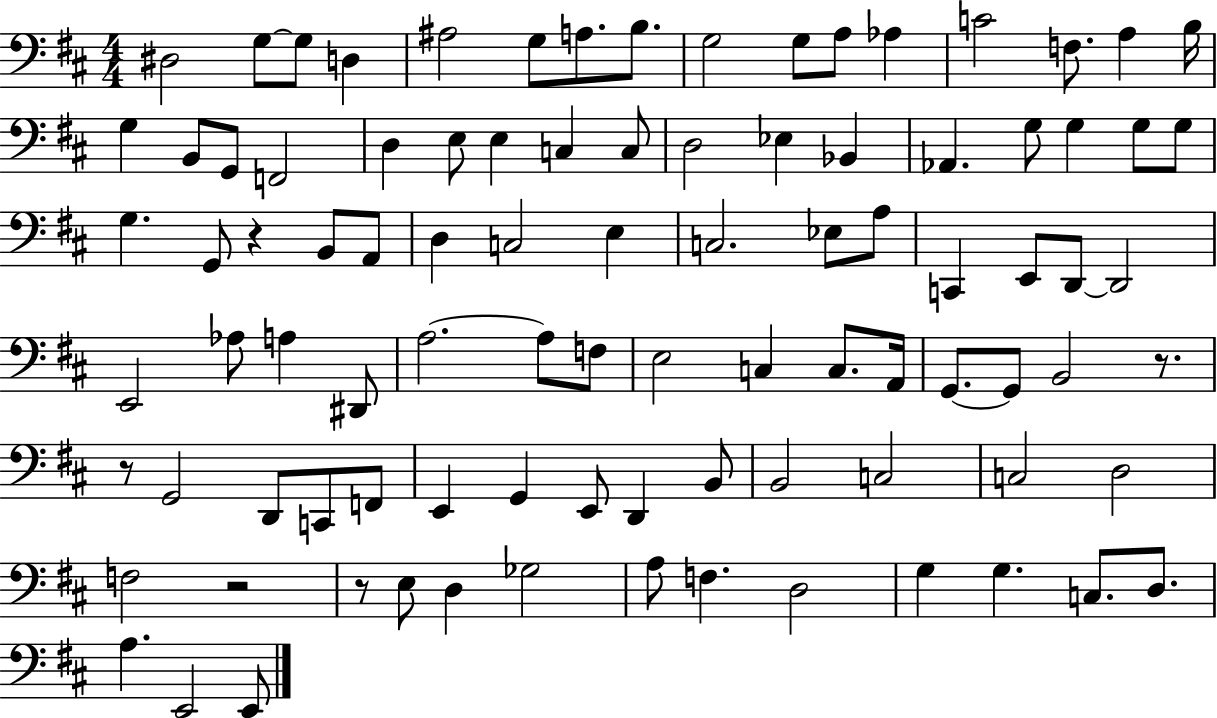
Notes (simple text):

D#3/h G3/e G3/e D3/q A#3/h G3/e A3/e. B3/e. G3/h G3/e A3/e Ab3/q C4/h F3/e. A3/q B3/s G3/q B2/e G2/e F2/h D3/q E3/e E3/q C3/q C3/e D3/h Eb3/q Bb2/q Ab2/q. G3/e G3/q G3/e G3/e G3/q. G2/e R/q B2/e A2/e D3/q C3/h E3/q C3/h. Eb3/e A3/e C2/q E2/e D2/e D2/h E2/h Ab3/e A3/q D#2/e A3/h. A3/e F3/e E3/h C3/q C3/e. A2/s G2/e. G2/e B2/h R/e. R/e G2/h D2/e C2/e F2/e E2/q G2/q E2/e D2/q B2/e B2/h C3/h C3/h D3/h F3/h R/h R/e E3/e D3/q Gb3/h A3/e F3/q. D3/h G3/q G3/q. C3/e. D3/e. A3/q. E2/h E2/e